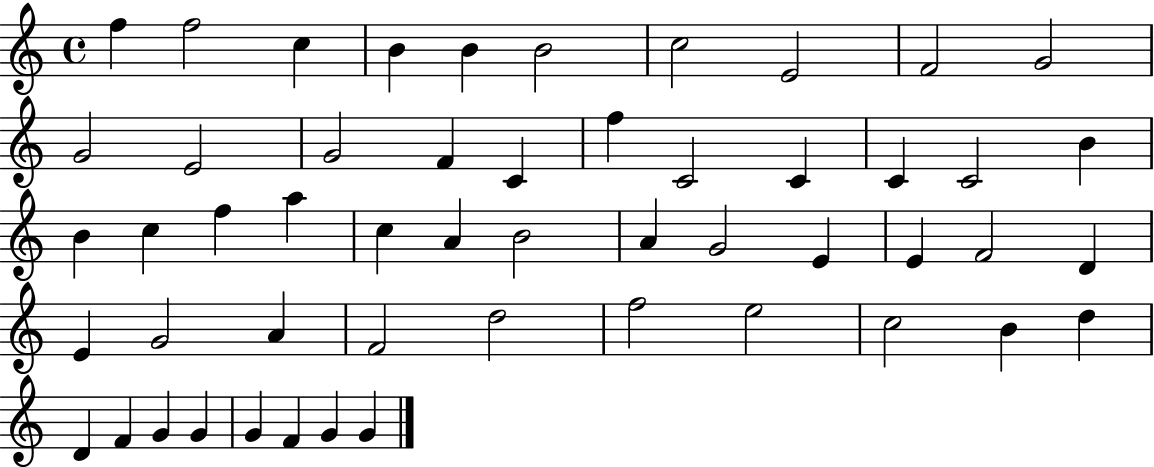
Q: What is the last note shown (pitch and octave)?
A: G4